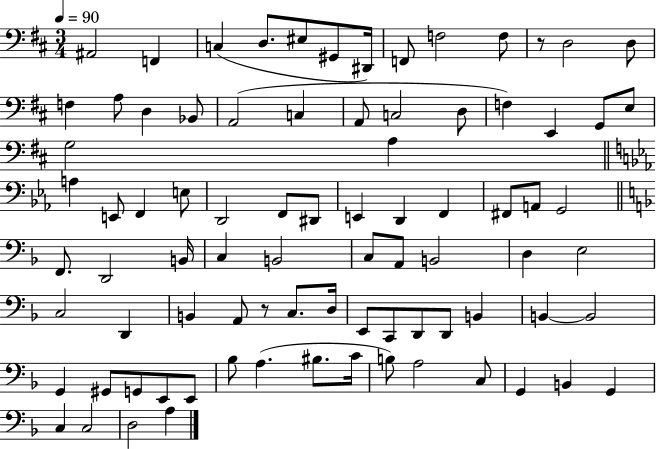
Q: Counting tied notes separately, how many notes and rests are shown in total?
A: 84